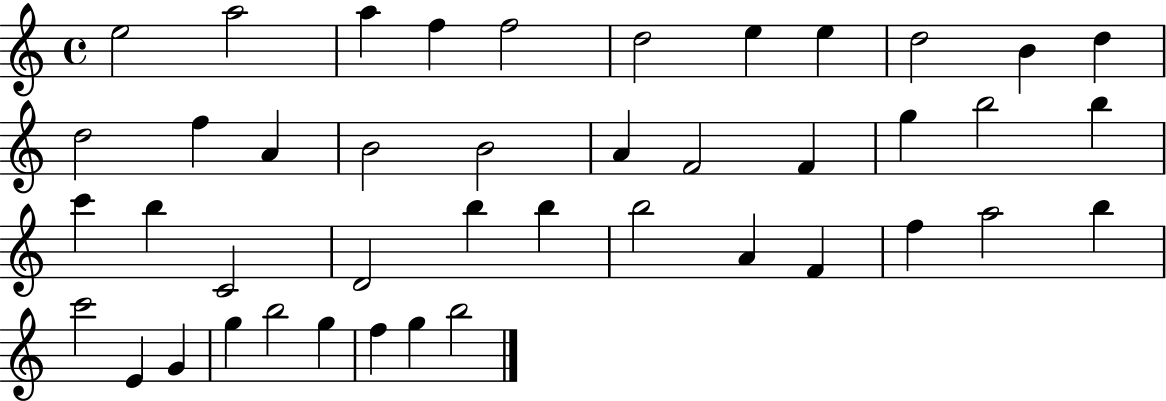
{
  \clef treble
  \time 4/4
  \defaultTimeSignature
  \key c \major
  e''2 a''2 | a''4 f''4 f''2 | d''2 e''4 e''4 | d''2 b'4 d''4 | \break d''2 f''4 a'4 | b'2 b'2 | a'4 f'2 f'4 | g''4 b''2 b''4 | \break c'''4 b''4 c'2 | d'2 b''4 b''4 | b''2 a'4 f'4 | f''4 a''2 b''4 | \break c'''2 e'4 g'4 | g''4 b''2 g''4 | f''4 g''4 b''2 | \bar "|."
}